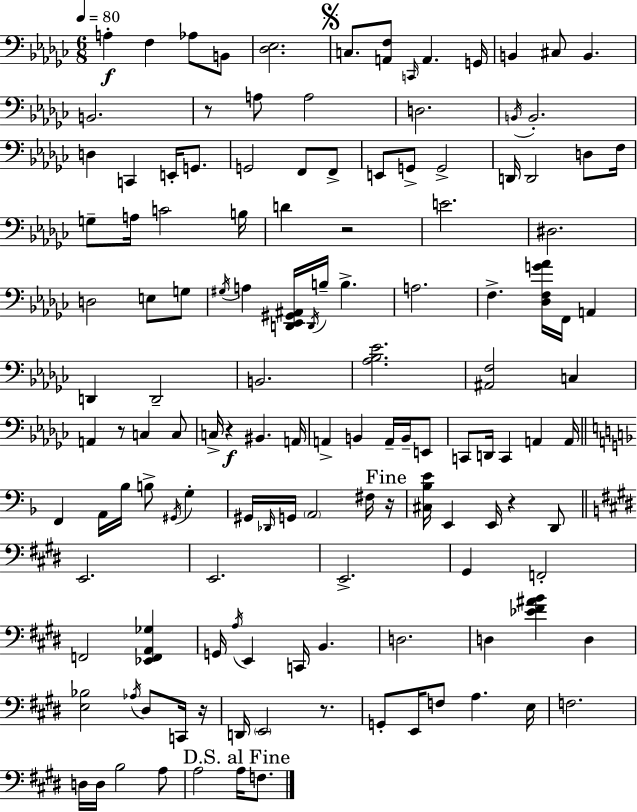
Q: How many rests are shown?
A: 8